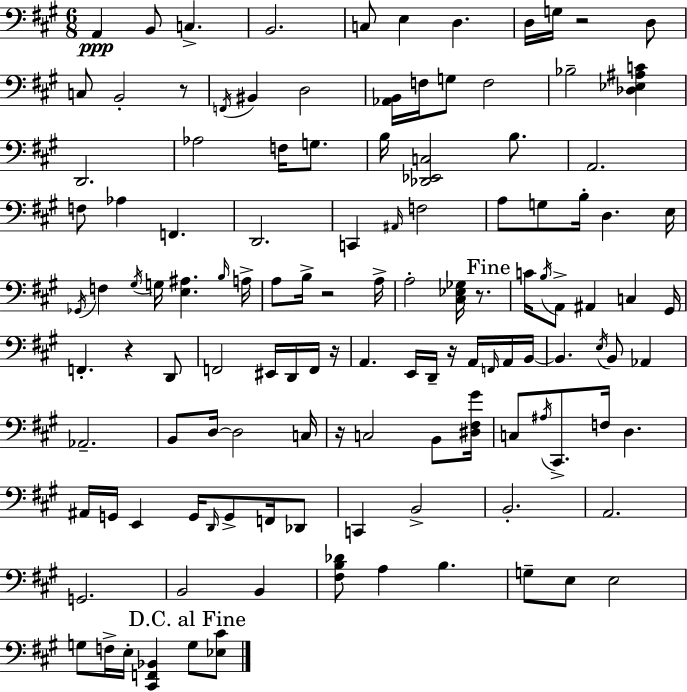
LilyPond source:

{
  \clef bass
  \numericTimeSignature
  \time 6/8
  \key a \major
  a,4\ppp b,8 c4.-> | b,2. | c8 e4 d4. | d16 g16 r2 d8 | \break c8 b,2-. r8 | \acciaccatura { f,16 } bis,4 d2 | <aes, b,>16 f16 g8 f2 | bes2-- <des ees ais c'>4 | \break d,2. | aes2 f16 g8. | b16 <des, ees, c>2 b8. | a,2. | \break f8 aes4 f,4. | d,2. | c,4 \grace { ais,16 } f2 | a8 g8 b16-. d4. e16 | \break \acciaccatura { ges,16 } f4 \acciaccatura { gis16 } g16 <e ais>4. \grace { b16 } a16-> | a8 b16-> r2 a16-> | a2-. <cis ees ges>16 r8. | \once \override Score.RehearsalMark.break-visibility = #begin-of-line-invisible \once \override Score.RehearsalMark.self-alignment-X = #RIGHT \mark "Fine" c'16 \acciaccatura { b16 } a,8-> ais,4 c4 gis,16 | \break f,4.-. r4 d,8 | f,2 eis,16 d,16 f,16 r16 | a,4. e,16 d,16-- r16 a,16 \grace { f,16 } a,16 b,16~ | b,4. \acciaccatura { e16 } b,8 aes,4 | \break aes,2.-- | b,8 d16~ d2 c16 | r16 c2 b,8 <dis fis gis'>16 | c8 \acciaccatura { ais16 } cis,8.-> f16 d4. | \break ais,16 g,16 e,4 g,16 \grace { d,16 } g,8-> f,16 des,8 | c,4 b,2-> | b,2.-. | a,2. | \break g,2. | b,2 b,4 | <fis b des'>8 a4 b4. | g8-- e8 e2 | \break g8 f16-> e16-. <cis, f, bes,>4 g8 <ees cis'>8 | \once \override Score.RehearsalMark.break-visibility = #begin-of-line-invisible \once \override Score.RehearsalMark.self-alignment-X = #RIGHT \mark "D.C. al Fine" \bar "|."
}